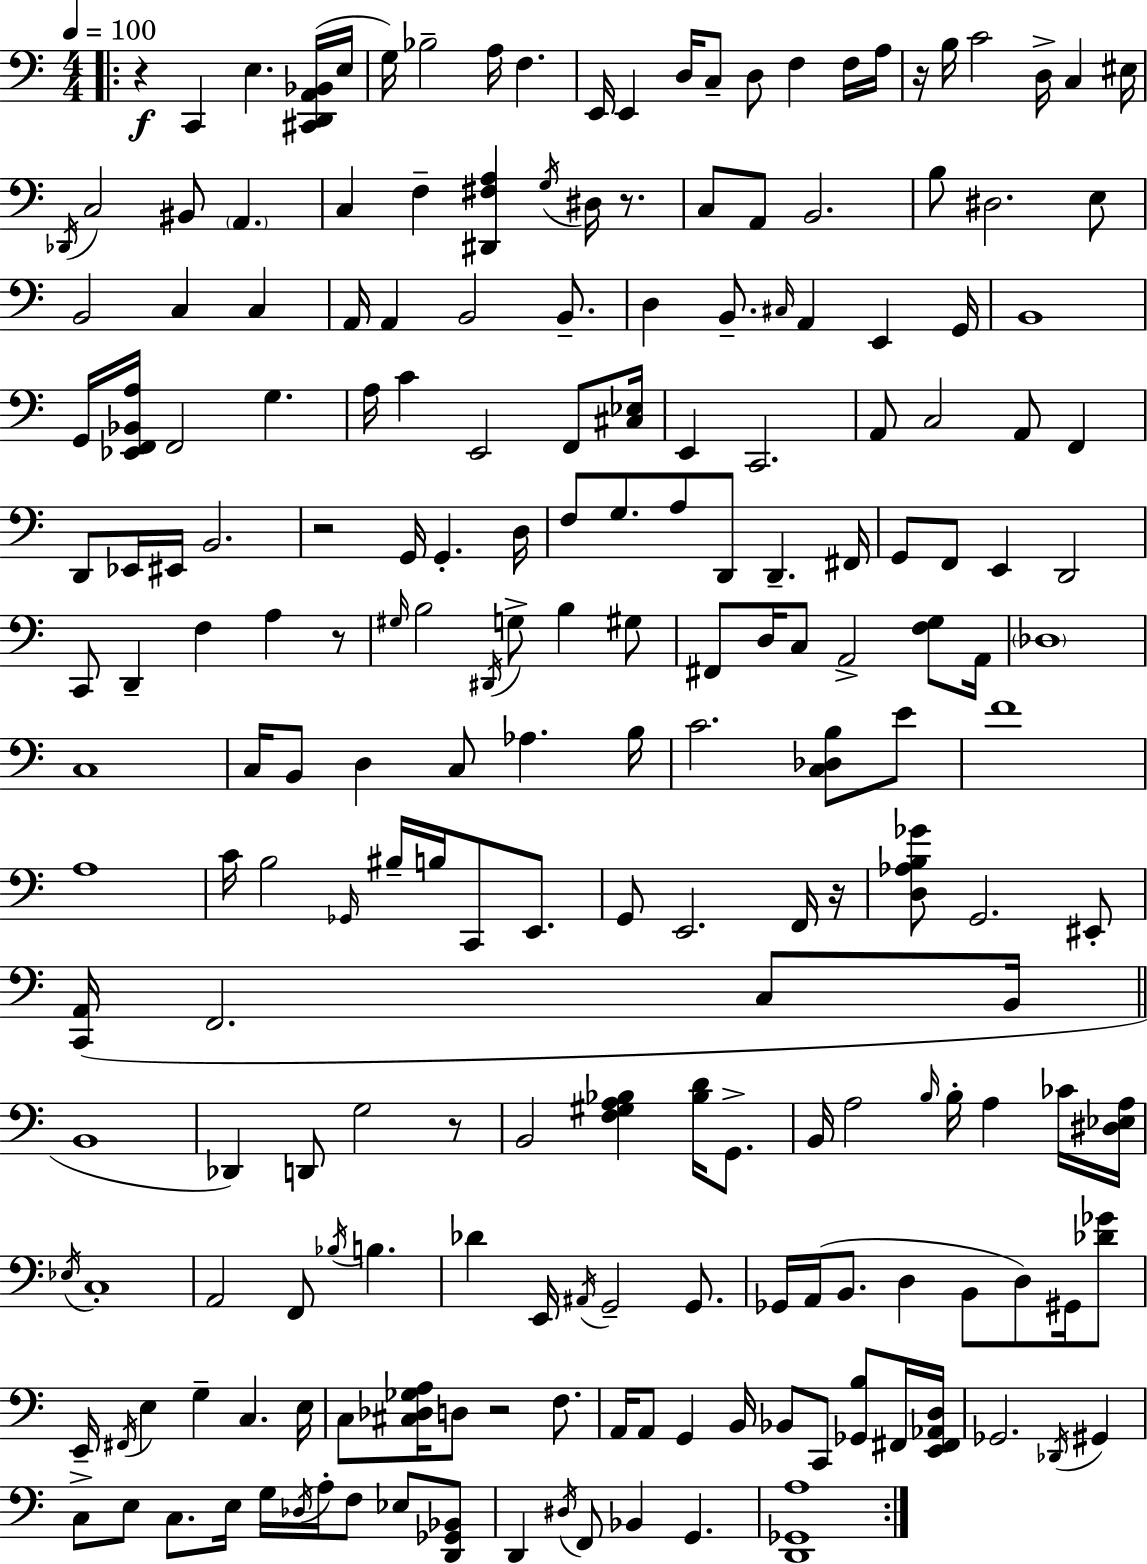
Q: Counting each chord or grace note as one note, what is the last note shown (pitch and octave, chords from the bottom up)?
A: [D2,Gb2,A3]